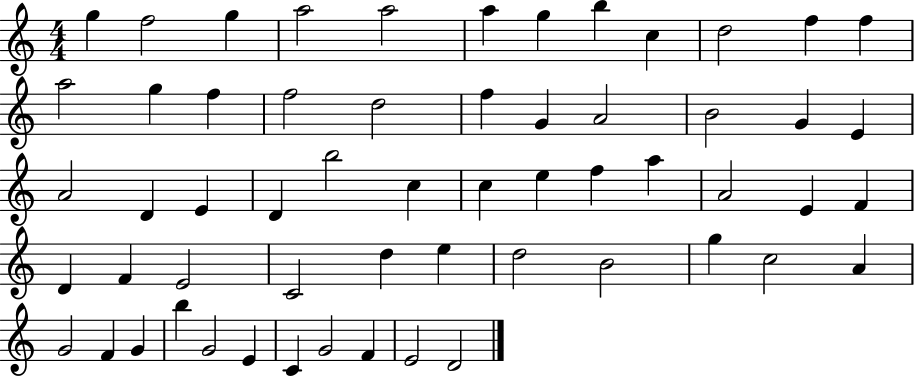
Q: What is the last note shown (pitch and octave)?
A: D4